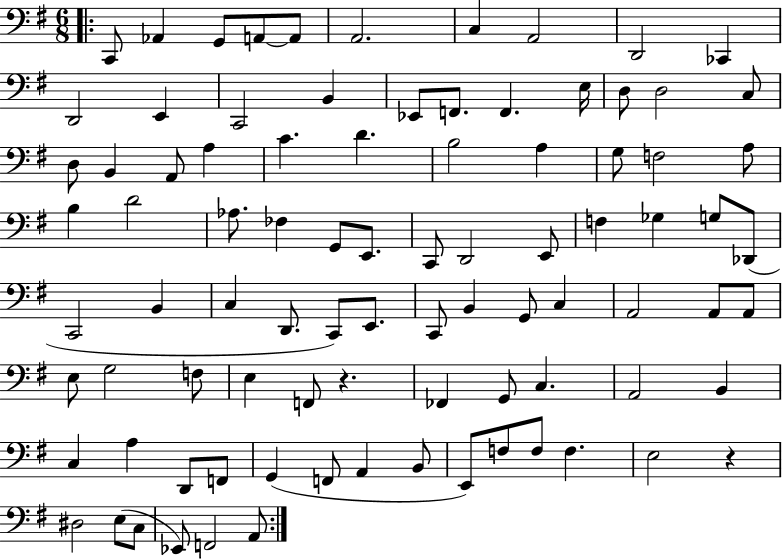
X:1
T:
M:6/8
L:1/8
K:G clef=bass
|: C,, _A,,2 G,, =A,,- =A,, | A,,6 | C,2 A,,4 | D,,4 _C,,2 |
D,,4 E,,2 | C,,4 B,,2 | _E,, =F,,3/2 =F,,3 =E,/2 | D, D,4 C, |
D, B,,2 A,, A,2 | C3 D3 | B,4 A,2 | G, =F,4 A, |
B,2 D4 | _A,3/2 _F,2 G,, E,,3/2 | C,, D,,4 E,, | =F,2 _G,2 =G, (_D,, |
C,,4 B,,2 | C,2 D,,3/2 C,,) E,,3/2 | C,, B,,2 G,, C,2 | A,,4 A,, A,, |
E, G,4 =F, | E,2 =F,, z3 | _F,,2 G,, C,3 | A,,4 B,,2 |
C,2 A,2 D,, =F,, | (G,,2 =F,, A,,2 B,, | E,,) =F, =F, =F,3 | E,4 z2 |
^D,4 (E, C, | _E,,) =F,,4 A,, :|